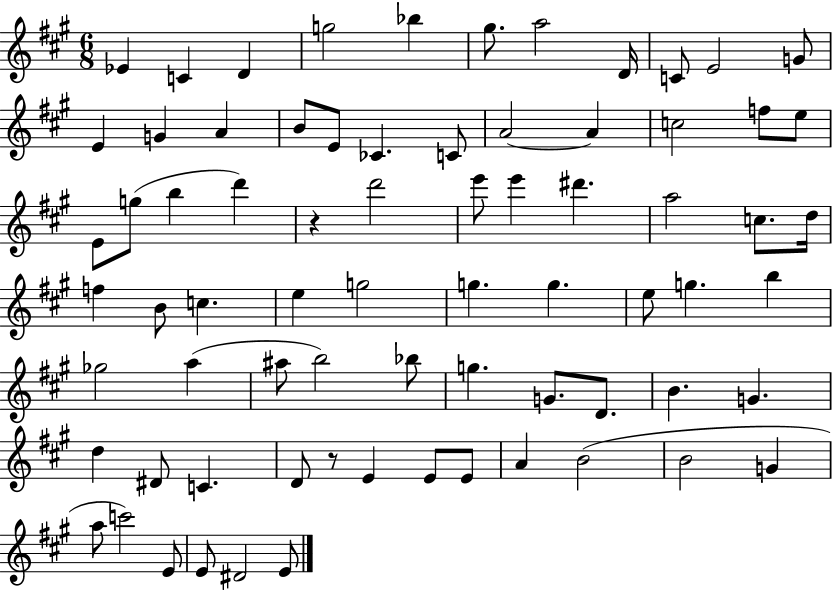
Eb4/q C4/q D4/q G5/h Bb5/q G#5/e. A5/h D4/s C4/e E4/h G4/e E4/q G4/q A4/q B4/e E4/e Cb4/q. C4/e A4/h A4/q C5/h F5/e E5/e E4/e G5/e B5/q D6/q R/q D6/h E6/e E6/q D#6/q. A5/h C5/e. D5/s F5/q B4/e C5/q. E5/q G5/h G5/q. G5/q. E5/e G5/q. B5/q Gb5/h A5/q A#5/e B5/h Bb5/e G5/q. G4/e. D4/e. B4/q. G4/q. D5/q D#4/e C4/q. D4/e R/e E4/q E4/e E4/e A4/q B4/h B4/h G4/q A5/e C6/h E4/e E4/e D#4/h E4/e